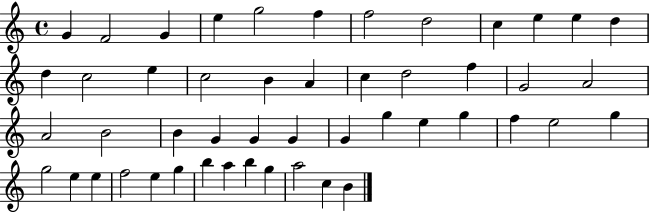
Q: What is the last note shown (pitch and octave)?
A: B4